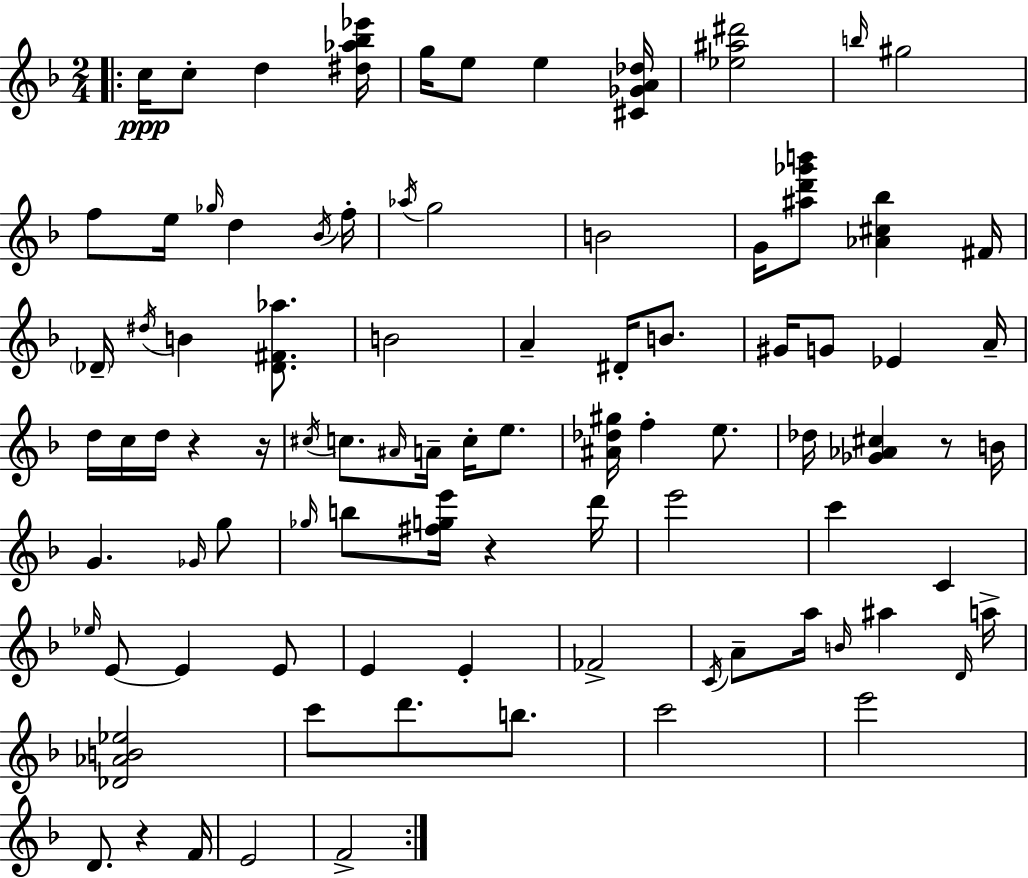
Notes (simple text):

C5/s C5/e D5/q [D#5,Ab5,Bb5,Eb6]/s G5/s E5/e E5/q [C#4,Gb4,A4,Db5]/s [Eb5,A#5,D#6]/h {B5/s} G#5/h F5/e E5/s {Gb5/s} D5/q {Bb4/s} F5/s {Ab5/s} G5/h B4/h G4/s [A#5,D6,Gb6,B6]/e [Ab4,C#5,Bb5]/q F#4/s Db4/s {D#5/s} B4/q [Db4,F#4,Ab5]/e. B4/h A4/q D#4/s B4/e. G#4/s G4/e Eb4/q A4/s D5/s C5/s D5/s R/q R/s {C#5/s} C5/e. {A#4/s} A4/s C5/s E5/e. [A#4,Db5,G#5]/s F5/q E5/e. Db5/s [Gb4,Ab4,C#5]/q R/e B4/s G4/q. {Gb4/s} G5/e {Gb5/s} B5/e [F#5,G5,E6]/s R/q D6/s E6/h C6/q C4/q {Eb5/s} E4/e E4/q E4/e E4/q E4/q Fb4/h {C4/s} A4/e A5/s {B4/s} A#5/q {D4/s} A5/s [Db4,Ab4,B4,Eb5]/h C6/e D6/e. B5/e. C6/h E6/h D4/e. R/q F4/s E4/h F4/h